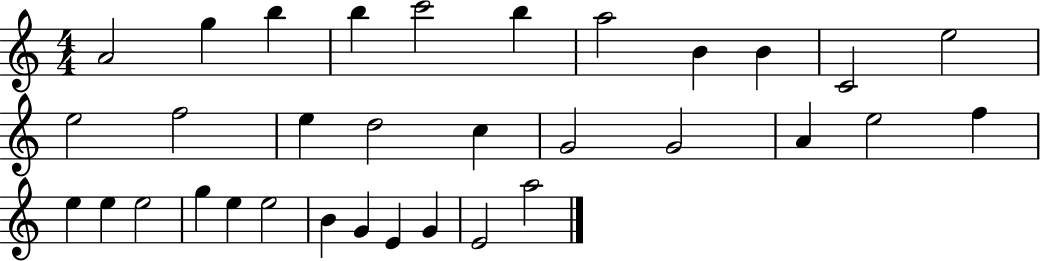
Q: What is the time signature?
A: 4/4